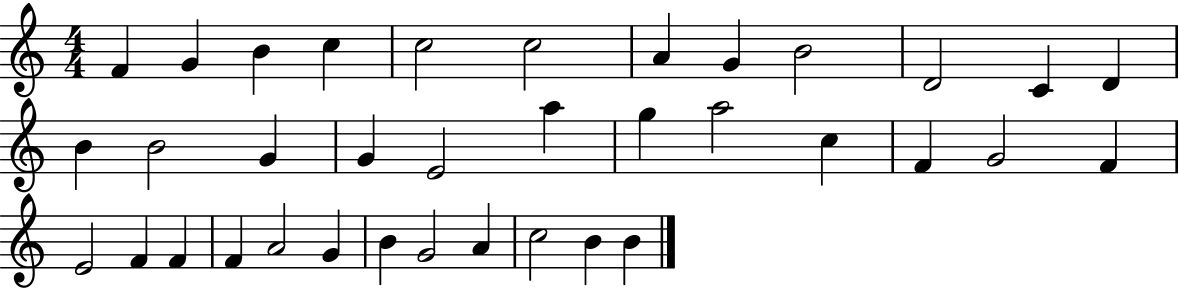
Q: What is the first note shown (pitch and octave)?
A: F4